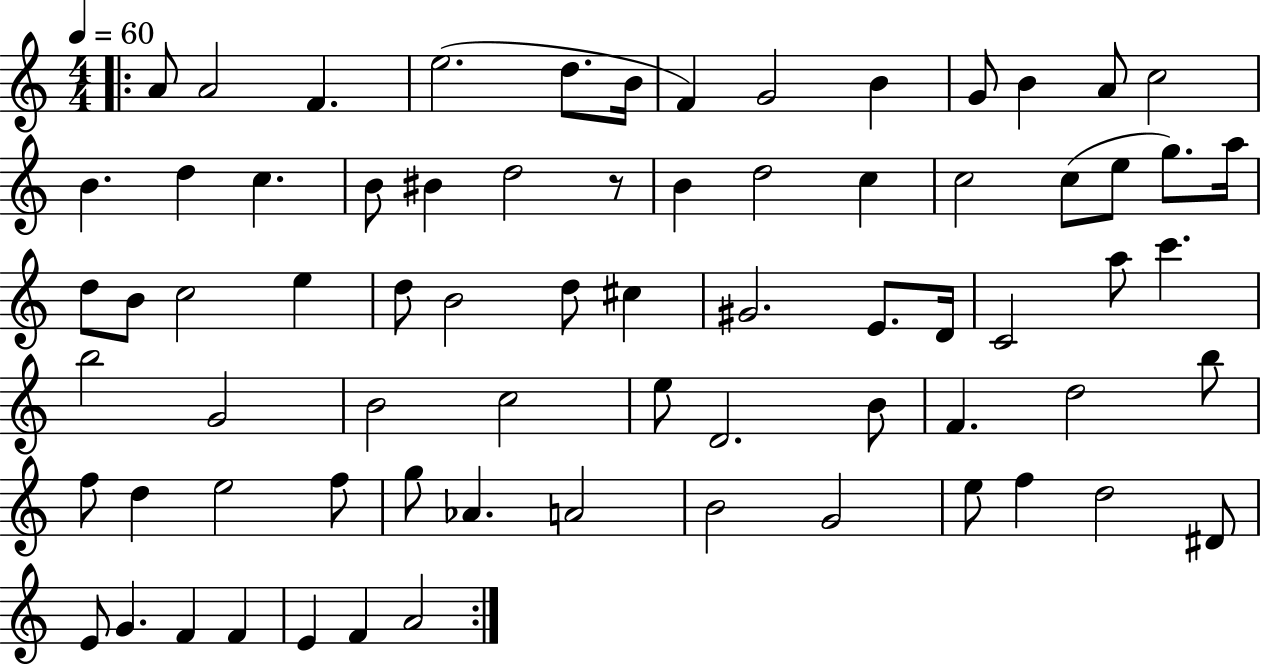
A4/e A4/h F4/q. E5/h. D5/e. B4/s F4/q G4/h B4/q G4/e B4/q A4/e C5/h B4/q. D5/q C5/q. B4/e B#4/q D5/h R/e B4/q D5/h C5/q C5/h C5/e E5/e G5/e. A5/s D5/e B4/e C5/h E5/q D5/e B4/h D5/e C#5/q G#4/h. E4/e. D4/s C4/h A5/e C6/q. B5/h G4/h B4/h C5/h E5/e D4/h. B4/e F4/q. D5/h B5/e F5/e D5/q E5/h F5/e G5/e Ab4/q. A4/h B4/h G4/h E5/e F5/q D5/h D#4/e E4/e G4/q. F4/q F4/q E4/q F4/q A4/h